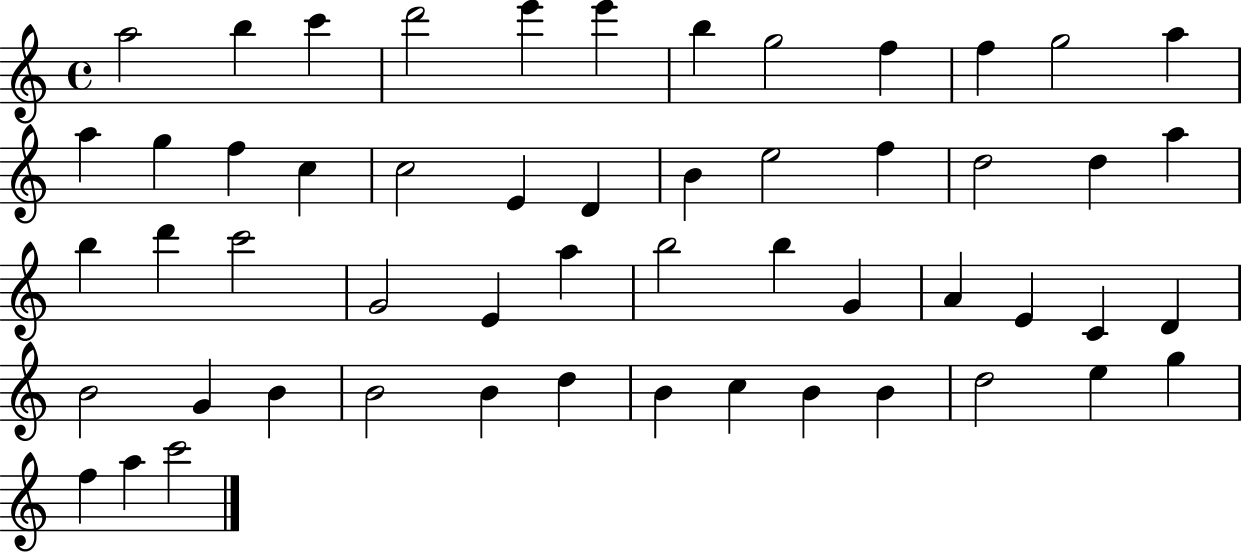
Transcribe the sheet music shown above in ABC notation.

X:1
T:
M:C
L:1/8
K:C
a4 b2 c'2 | d'4 e'2 e'2 | b2 g4 f2 | f2 g4 a2 |
a2 g2 f2 c2 | c4 E2 D2 | B2 e4 f2 | d4 d2 a2 |
b2 d'2 c'4 | G4 E2 a2 | b4 b2 G2 | A2 E2 C2 D2 |
B4 G2 B2 | B4 B2 d2 | B2 c2 B2 B2 | d4 e2 g2 |
f2 a2 c'4 |]